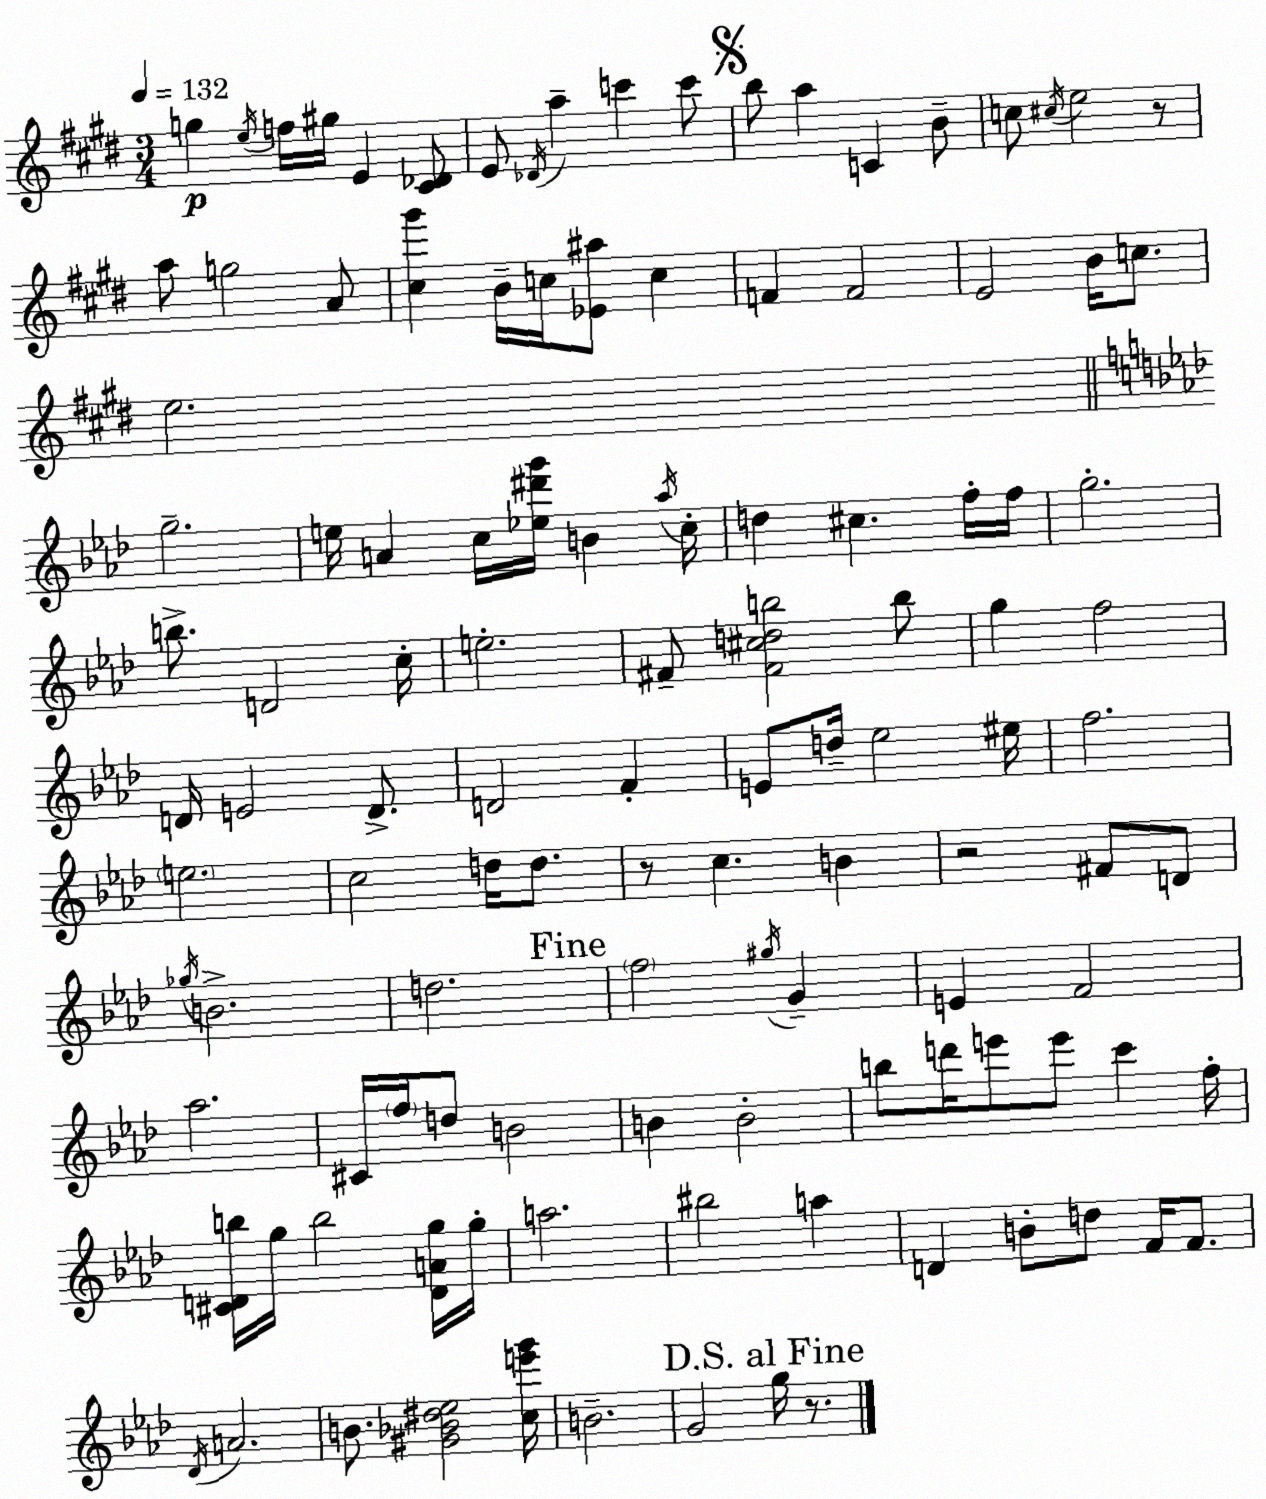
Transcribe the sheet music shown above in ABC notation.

X:1
T:
M:3/4
L:1/8
Q:1/4=132
K:E
!p!=g2 {/e/2} =f/2 ^g/2 E2 [C_D] | E {/_D/2} !tenuto!a2 =c'2 =c' !segno!| b a2 =C2 !tenuto!B | =c {/^c/2} e4 z |
a =g4 A | [cg']2 !tenuto!B/2 =c/2 [_E^a] =c2 | =F2 =F4 | E4 B/2 =c3/2 |
e6 ||
K:Fm
!tenuto!g6 | =e/2 =A2 c/2 [_e^d'g']/2 =B2 {/_a/2} .c/2 | =d2 ^c3 .f/2 f/2 | .g6 |
!accent!=b3/2 =D4 .c/2 | .=e6 | !tenuto!^F [^F^c=d=b]4 =b | g2 f4 |
=D/2 =E4 !accent!=D3/2 | =D4 .F2 | =E !tenuto!=d/2 _e4 ^e/2 | f6 |
=e6 | c4 =d/2 =d3/2 | z c3 =B2 | z4 ^F =D |
{/_g/2} !accent!=B6 | =d6 "^Fine"| f4 {/^g/2} !tenuto!=G2 | =E2 F4 |
a6 | ^C/2 f/2 =d =B4 | =B2 .=B4 | =b =d'/2 =e' =e' c'2 .f/2 |
[^C=D=b]/2 g/2 =b4 [=D=Ag]/2 .g/2 | =a6 | ^b4 =a2 | =D2 .=B =d F/2 F3/2 |
{/D/2} =A6 | =B3/2 [^G_B^de]4 [c=e'=g']/2 | !tenuto!=B6 | G4 g/2 z3/2 "^D.S. al Fine"|]